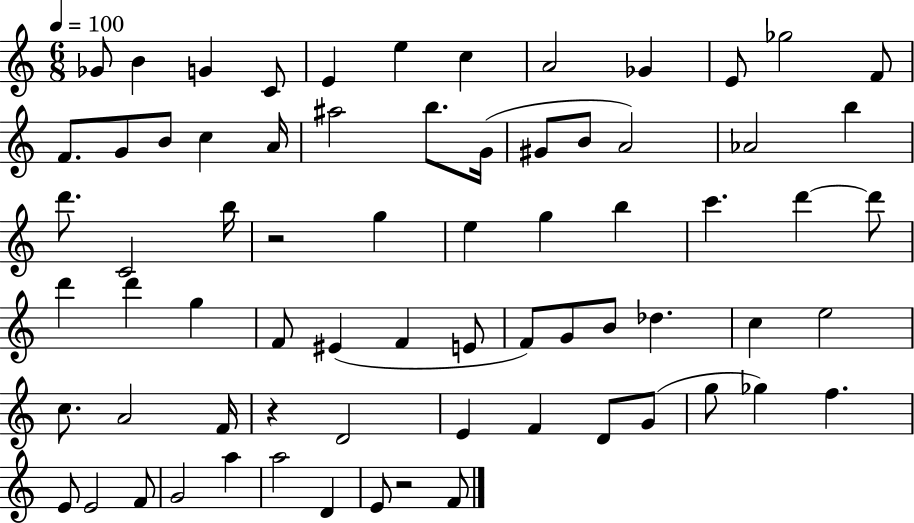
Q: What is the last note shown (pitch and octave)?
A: F4